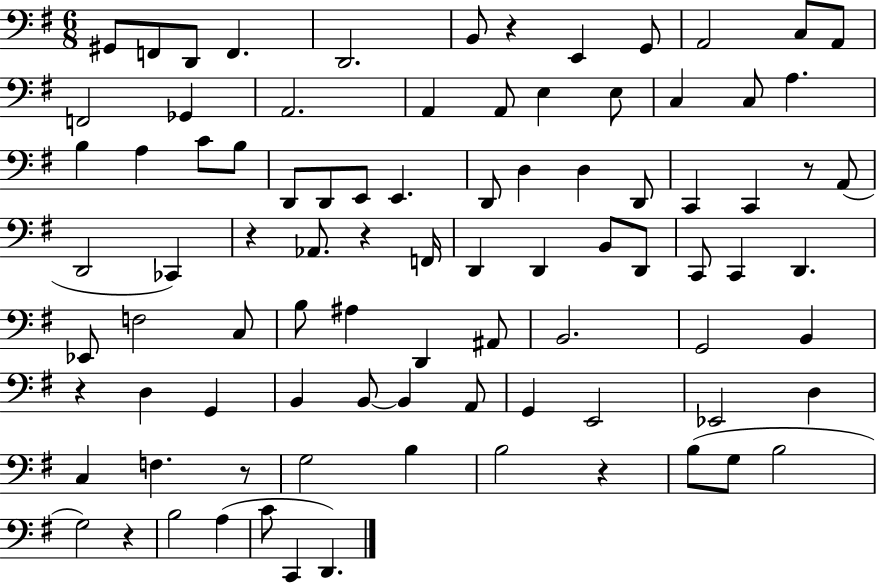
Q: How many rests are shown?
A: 8